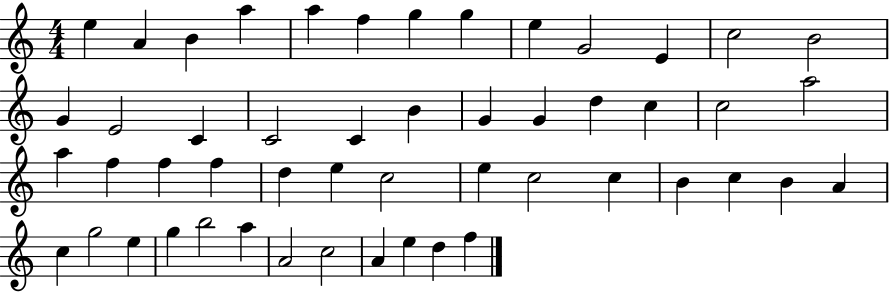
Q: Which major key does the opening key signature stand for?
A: C major